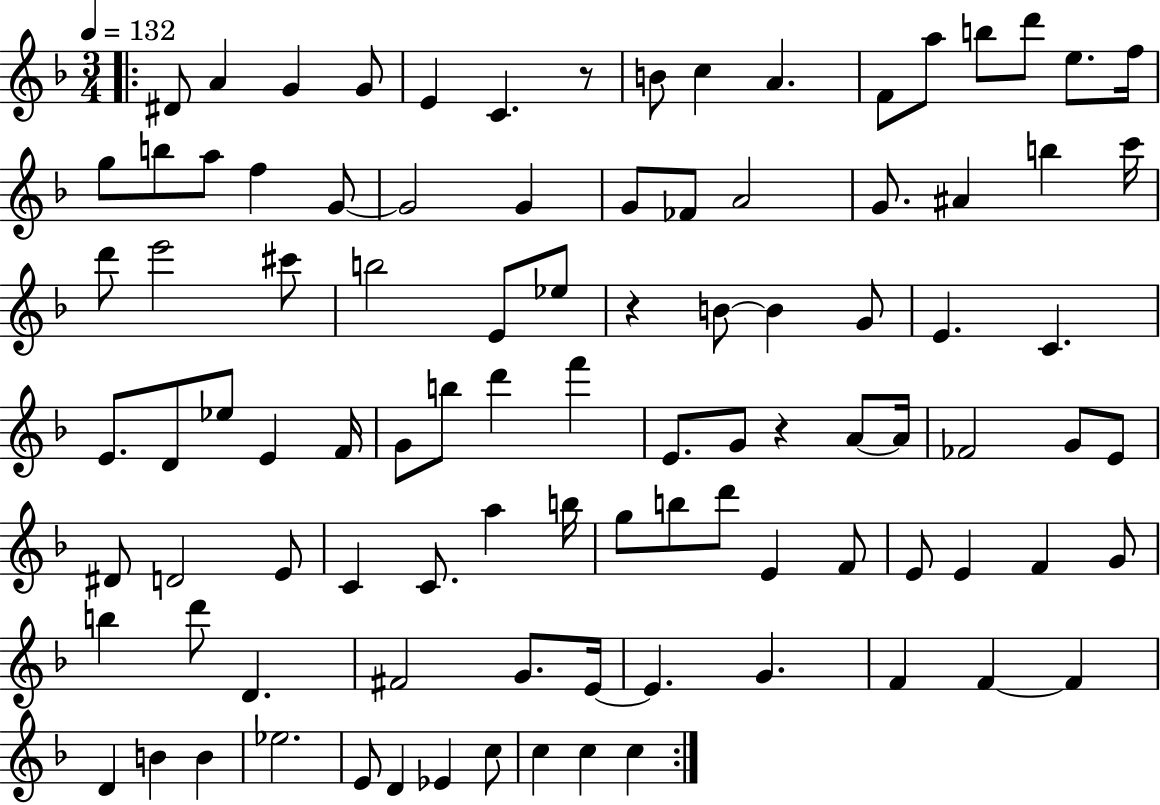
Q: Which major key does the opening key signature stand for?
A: F major